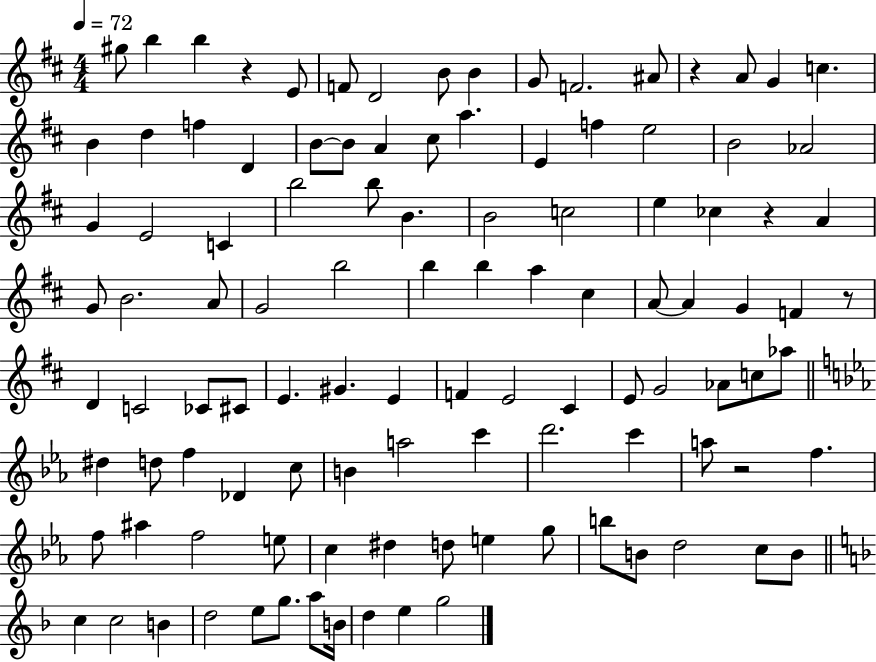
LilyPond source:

{
  \clef treble
  \numericTimeSignature
  \time 4/4
  \key d \major
  \tempo 4 = 72
  gis''8 b''4 b''4 r4 e'8 | f'8 d'2 b'8 b'4 | g'8 f'2. ais'8 | r4 a'8 g'4 c''4. | \break b'4 d''4 f''4 d'4 | b'8~ b'8 a'4 cis''8 a''4. | e'4 f''4 e''2 | b'2 aes'2 | \break g'4 e'2 c'4 | b''2 b''8 b'4. | b'2 c''2 | e''4 ces''4 r4 a'4 | \break g'8 b'2. a'8 | g'2 b''2 | b''4 b''4 a''4 cis''4 | a'8~ a'4 g'4 f'4 r8 | \break d'4 c'2 ces'8 cis'8 | e'4. gis'4. e'4 | f'4 e'2 cis'4 | e'8 g'2 aes'8 c''8 aes''8 | \break \bar "||" \break \key c \minor dis''4 d''8 f''4 des'4 c''8 | b'4 a''2 c'''4 | d'''2. c'''4 | a''8 r2 f''4. | \break f''8 ais''4 f''2 e''8 | c''4 dis''4 d''8 e''4 g''8 | b''8 b'8 d''2 c''8 b'8 | \bar "||" \break \key f \major c''4 c''2 b'4 | d''2 e''8 g''8. a''8 b'16 | d''4 e''4 g''2 | \bar "|."
}